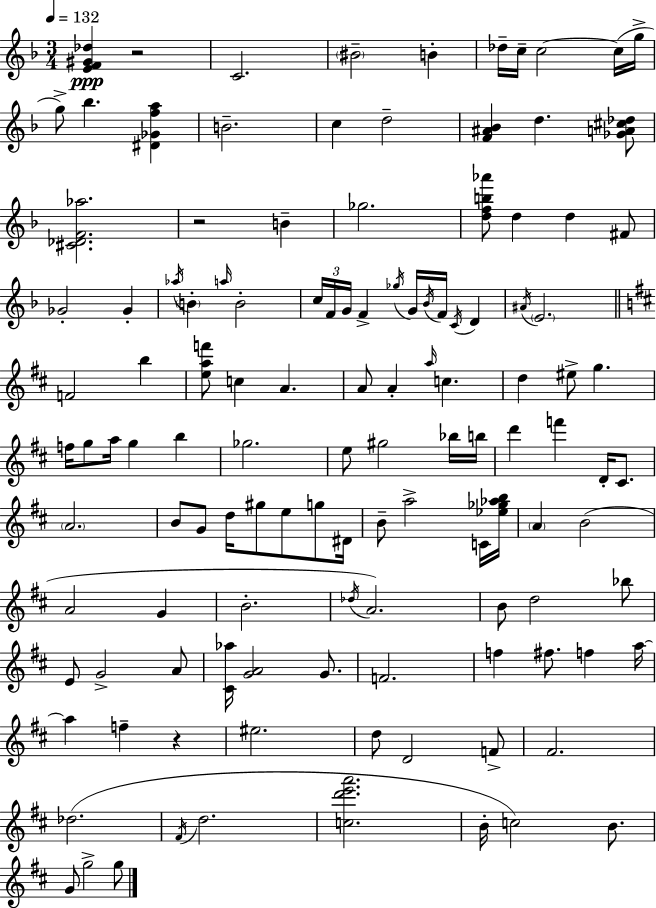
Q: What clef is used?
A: treble